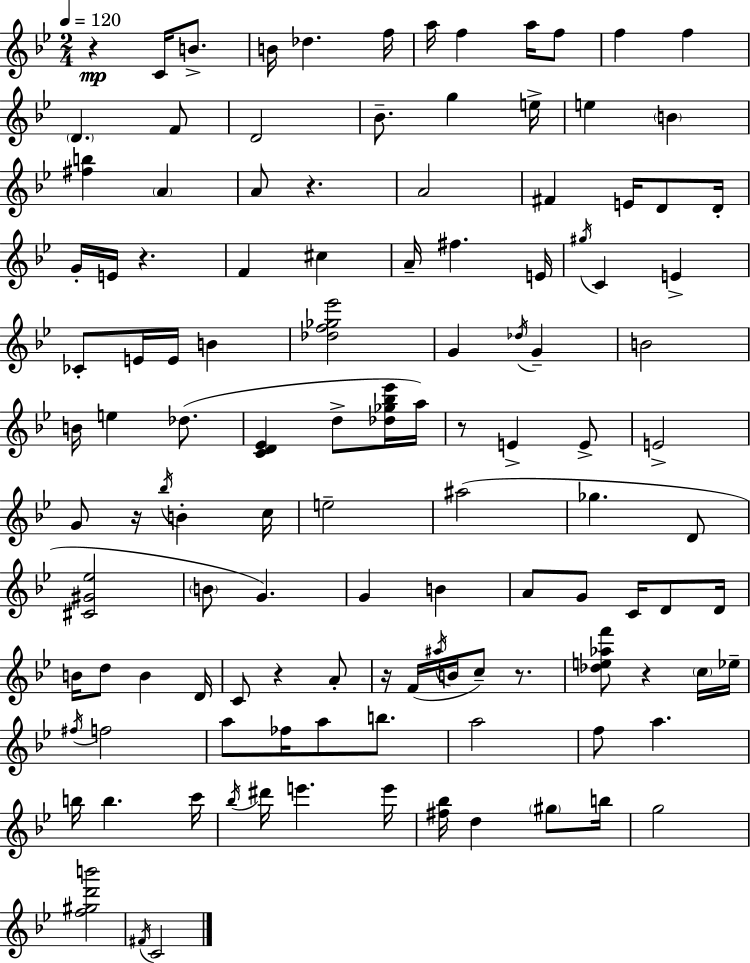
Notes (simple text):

R/q C4/s B4/e. B4/s Db5/q. F5/s A5/s F5/q A5/s F5/e F5/q F5/q D4/q. F4/e D4/h Bb4/e. G5/q E5/s E5/q B4/q [F#5,B5]/q A4/q A4/e R/q. A4/h F#4/q E4/s D4/e D4/s G4/s E4/s R/q. F4/q C#5/q A4/s F#5/q. E4/s {G#5/s} C4/q E4/q Cb4/e E4/s E4/s B4/q [Db5,F5,Gb5,Eb6]/h G4/q {Db5/s} G4/q B4/h B4/s E5/q Db5/e. [C4,D4,Eb4]/q D5/e [Db5,Gb5,Bb5,Eb6]/s A5/s R/e E4/q E4/e E4/h G4/e R/s {Bb5/s} B4/q C5/s E5/h A#5/h Gb5/q. D4/e [C#4,G#4,Eb5]/h B4/e G4/q. G4/q B4/q A4/e G4/e C4/s D4/e D4/s B4/s D5/e B4/q D4/s C4/e R/q A4/e R/s F4/s {A#5/s} B4/s C5/e R/e. [Db5,E5,Ab5,F6]/e R/q C5/s Eb5/s {F#5/s} F5/h A5/e Fb5/s A5/e B5/e. A5/h F5/e A5/q. B5/s B5/q. C6/s {Bb5/s} D#6/s E6/q. E6/s [F#5,Bb5]/s D5/q G#5/e B5/s G5/h [F5,G#5,D6,B6]/h {F#4/s} C4/h